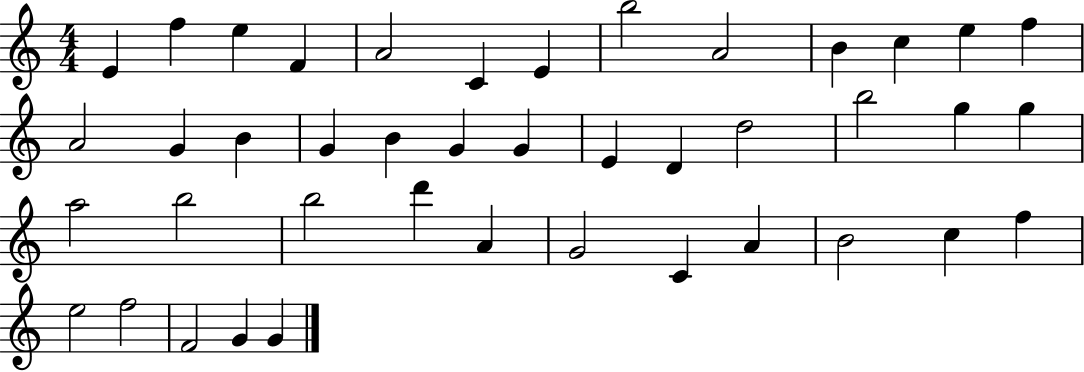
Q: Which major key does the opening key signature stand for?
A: C major